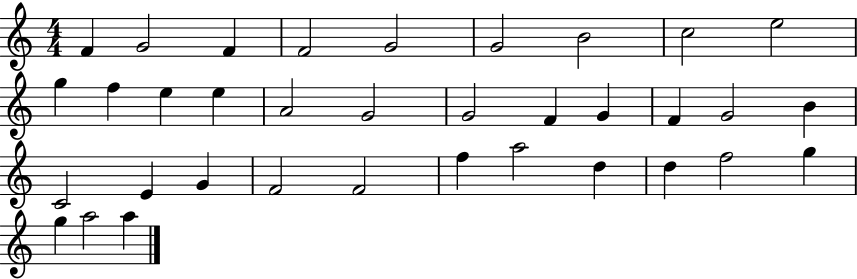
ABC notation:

X:1
T:
M:4/4
L:1/8
K:C
F2 G4 F2 | F4 G4 | G4 B4 | c4 e4 |
g2 f2 e2 e2 | A4 G4 | G4 F2 G2 | F2 G4 B2 |
C4 E2 G2 | F4 F4 | f2 a4 d2 | d2 f4 g2 |
g2 a4 a2 |]